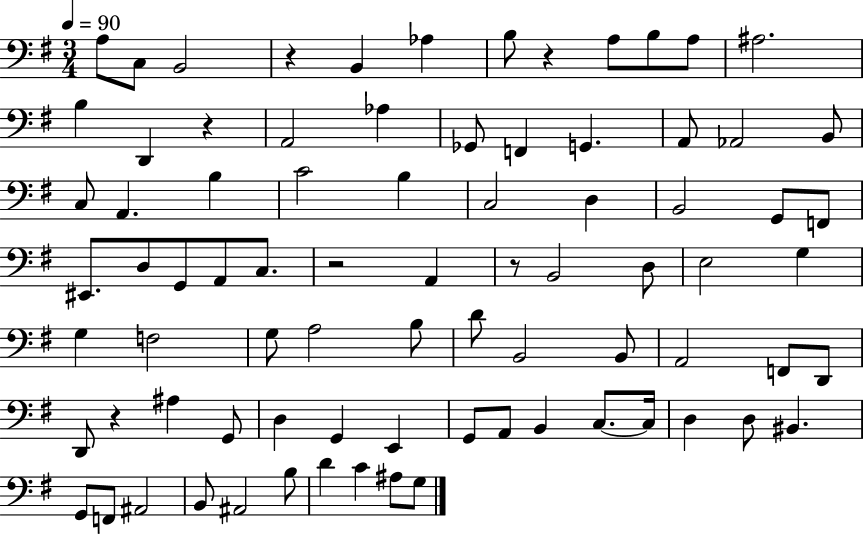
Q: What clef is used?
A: bass